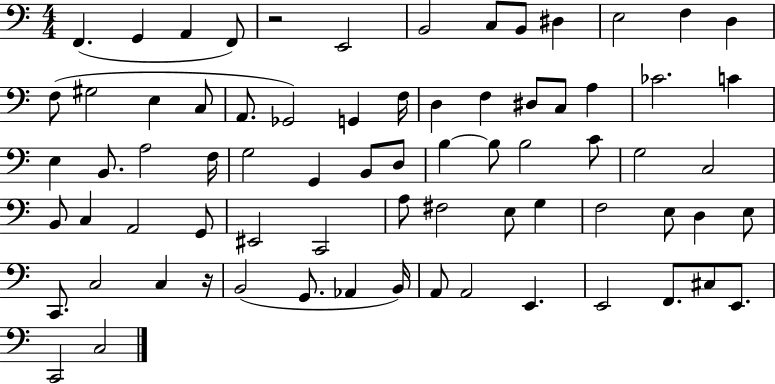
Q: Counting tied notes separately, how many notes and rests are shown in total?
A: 73